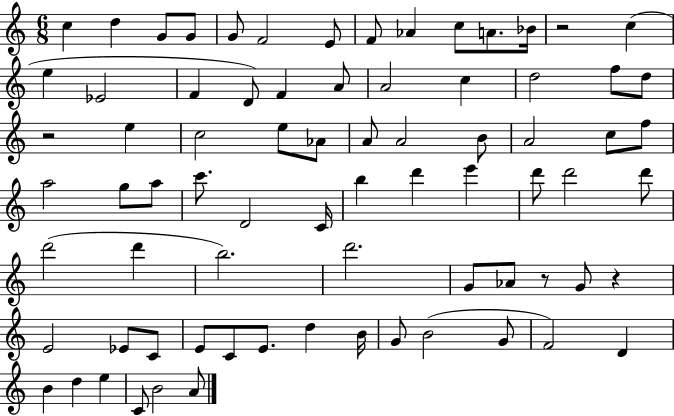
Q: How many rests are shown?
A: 4